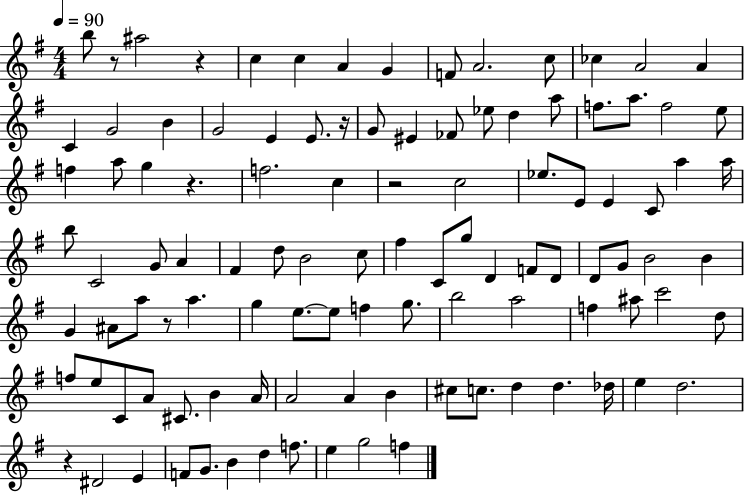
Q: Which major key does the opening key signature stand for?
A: G major